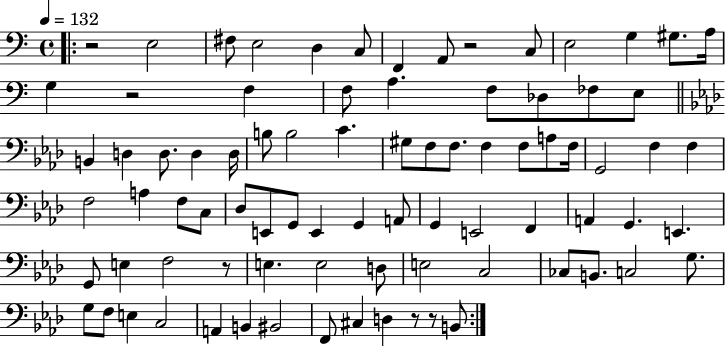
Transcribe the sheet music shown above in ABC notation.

X:1
T:
M:C
L:1/8
Q:1/4=132
K:C clef=bass
|: z4 E,4 | ^F, E,4 D,2 C, | F,,2 A,, z4 C, | E,4 G,2 ^G,3/2 A,/2 |
G,2 z4 F,2 | F, A,3 F, _D, _F, E, ||
K:Ab clef=bass
=B,,2 =D,2 =D,3/2 =D,2 =D,/2 | =B, =B,4 C3 | ^G, F, F,3/2 F,2 F, =A, F,/2 | G,,4 F,2 F,2 |
F,4 =A,2 F, C, | D, =E,, G,, =E,,2 G,,2 =A,, | G,,2 =E,,4 F,,2 | =A,,2 G,,3 =E,,3 |
G,, =E,2 F,4 z | =E,3 =E,4 =D, | =E,4 C,4 | _C, =B,,3/2 =C,4 G,3/2 |
G, F, =E,2 C,4 | =A,,2 =B,,2 ^B,,4 | F,, ^C,2 =D,2 z z =B,, :|